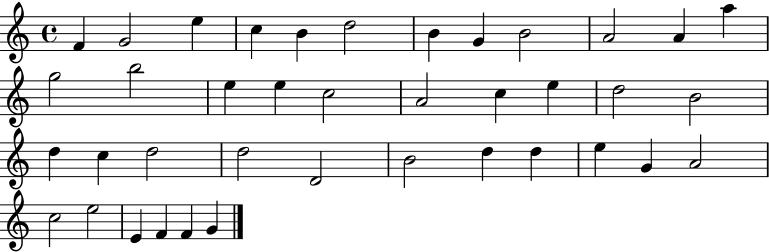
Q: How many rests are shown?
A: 0